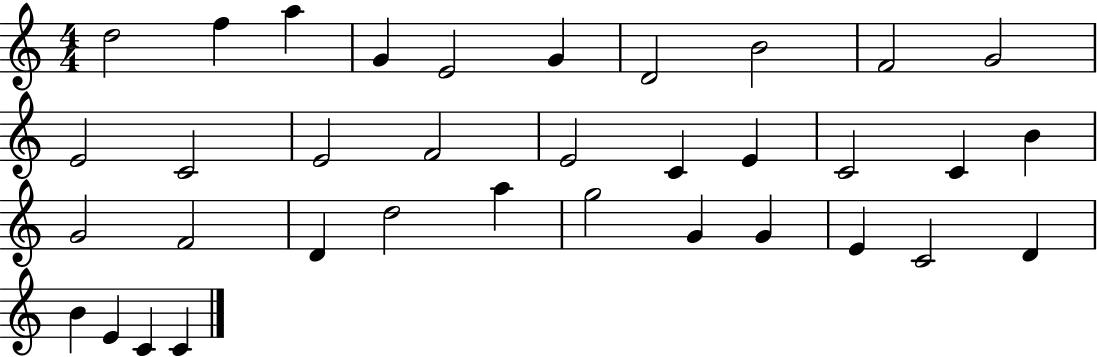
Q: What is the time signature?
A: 4/4